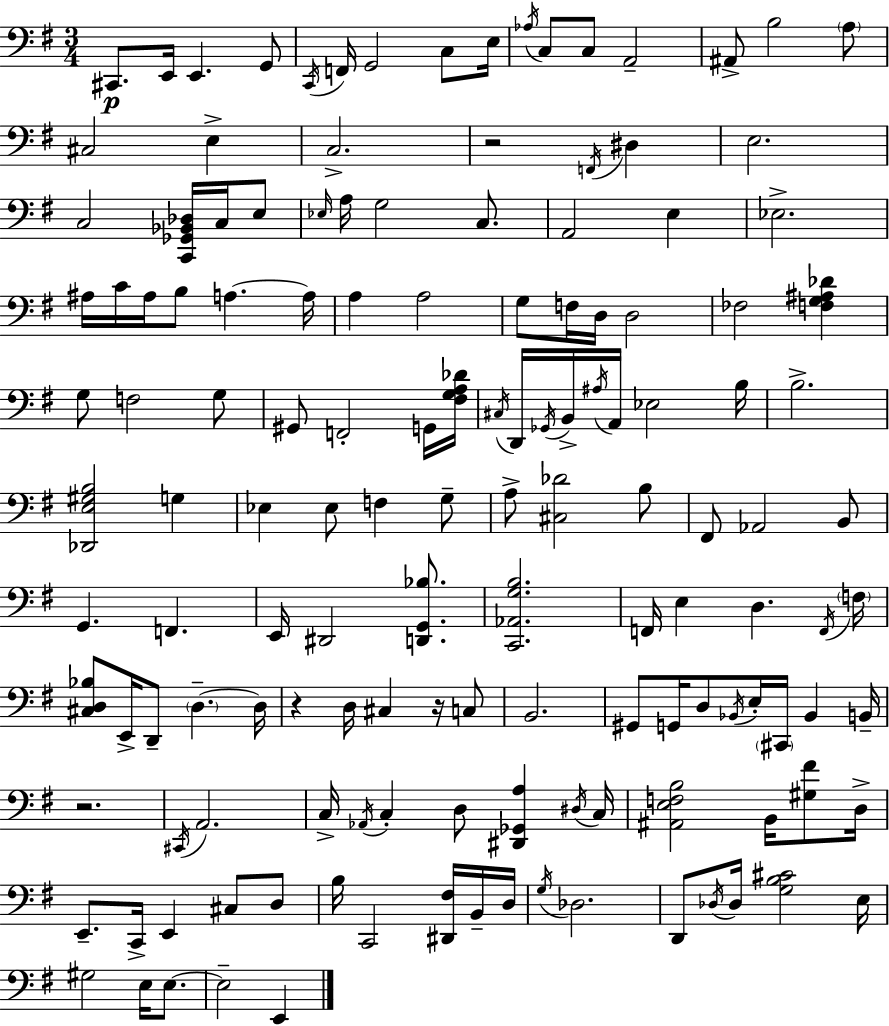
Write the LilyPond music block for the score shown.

{
  \clef bass
  \numericTimeSignature
  \time 3/4
  \key e \minor
  cis,8.\p e,16 e,4. g,8 | \acciaccatura { c,16 } f,16 g,2 c8 e16 | \acciaccatura { aes16 } c8 c8 a,2-- | ais,8-> b2 \parenthesize a8 | \break cis2 e4-> | c2.-> | r2 \acciaccatura { f,16 } dis4 | e2. | \break c2 <c, ges, bes, des>16 c16 e8 | \grace { ees16 } a16 g2 c8. | a,2 e4 | ees2.-> | \break ais16 c'16 ais16 b8 a4.~ a16 | a4 a2 | g8 f16 d16 d2 | fes2 <f g ais des'>4 | \break g8 f2 g8 | gis,8 f,2-. g,16 <fis g a des'>16 | \acciaccatura { cis16 } d,16 \acciaccatura { ges,16 } b,16-> \acciaccatura { ais16 } a,16 ees2 b16 | b2.-> | \break <des, e gis b>2 g4 | ees4 ees8 f4 g8-- | a8-> <cis des'>2 b8 | fis,8 aes,2 b,8 | \break g,4. f,4. | e,16 dis,2 <d, g, bes>8. | <c, aes, g b>2. | f,16 e4 d4. \acciaccatura { f,16 } \parenthesize f16 | \break <cis d bes>8 e,16-> d,8-- \parenthesize d4.--~ d16 | r4 d16 cis4 r16 c8 | b,2. | gis,8 g,16 d8 \acciaccatura { bes,16 } e16-. \parenthesize cis,16 bes,4 b,16-- | \break r2. | \acciaccatura { cis,16 } a,2. | c16-> \acciaccatura { aes,16 } c4-. d8 <dis, ges, a>4 \acciaccatura { dis16 } c16 | <ais, e f b>2 b,16 <gis fis'>8 d16-> | \break e,8.-- c,16-> e,4 cis8 d8 | b16 c,2 <dis, fis>16 b,16-- d16 | \acciaccatura { g16 } des2. | d,8 \acciaccatura { des16 } des16 <g b cis'>2 e16 | \break gis2 e16 e8.~ | e2-- e,4 | \bar "|."
}